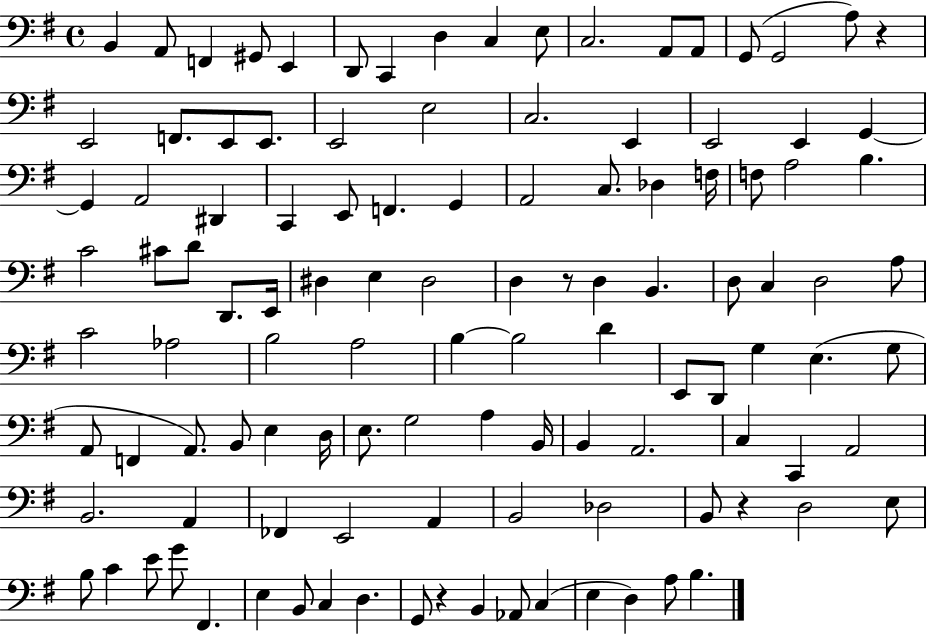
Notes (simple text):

B2/q A2/e F2/q G#2/e E2/q D2/e C2/q D3/q C3/q E3/e C3/h. A2/e A2/e G2/e G2/h A3/e R/q E2/h F2/e. E2/e E2/e. E2/h E3/h C3/h. E2/q E2/h E2/q G2/q G2/q A2/h D#2/q C2/q E2/e F2/q. G2/q A2/h C3/e. Db3/q F3/s F3/e A3/h B3/q. C4/h C#4/e D4/e D2/e. E2/s D#3/q E3/q D#3/h D3/q R/e D3/q B2/q. D3/e C3/q D3/h A3/e C4/h Ab3/h B3/h A3/h B3/q B3/h D4/q E2/e D2/e G3/q E3/q. G3/e A2/e F2/q A2/e. B2/e E3/q D3/s E3/e. G3/h A3/q B2/s B2/q A2/h. C3/q C2/q A2/h B2/h. A2/q Fb2/q E2/h A2/q B2/h Db3/h B2/e R/q D3/h E3/e B3/e C4/q E4/e G4/e F#2/q. E3/q B2/e C3/q D3/q. G2/e R/q B2/q Ab2/e C3/q E3/q D3/q A3/e B3/q.